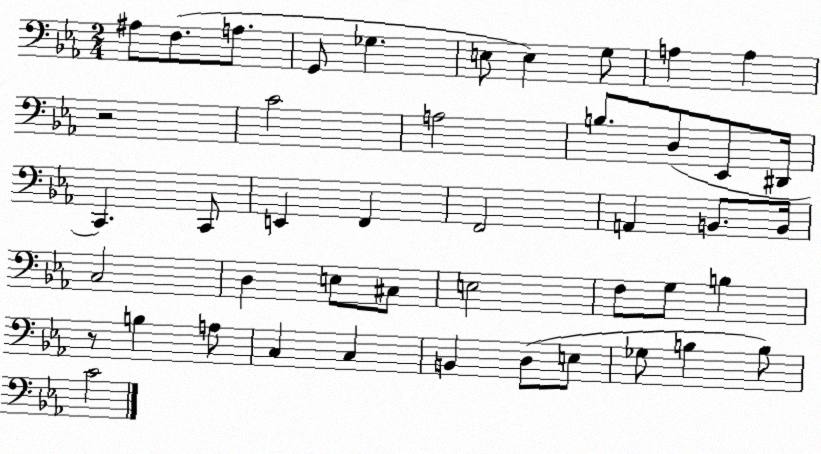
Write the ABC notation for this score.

X:1
T:
M:2/4
L:1/8
K:Eb clef=bass
^A, (F,3/2 =A,3/2 | G,, _G,3 | =E, =E,2) G, | =A,2 =A,2 |
z4 | C4 | =A,4 | =B,3/2 (D, E,, ^D,,/2 |
C,,3) C,, | =E,,2 F,,2 | F,,4 | =A,,2 =B,,3/2 =B,,/2 |
C,4 | D,2 =E, ^C, | =E,4 | F, G, =B,2 |
z =B,2 =A, | C,2 C,2 | =B,,2 (D, =E, | _G, =B,2 =B,) |
C4 |]